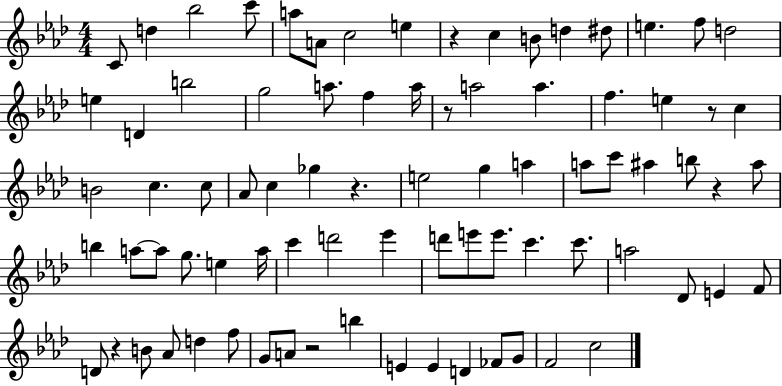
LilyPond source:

{
  \clef treble
  \numericTimeSignature
  \time 4/4
  \key aes \major
  c'8 d''4 bes''2 c'''8 | a''8 a'8 c''2 e''4 | r4 c''4 b'8 d''4 dis''8 | e''4. f''8 d''2 | \break e''4 d'4 b''2 | g''2 a''8. f''4 a''16 | r8 a''2 a''4. | f''4. e''4 r8 c''4 | \break b'2 c''4. c''8 | aes'8 c''4 ges''4 r4. | e''2 g''4 a''4 | a''8 c'''8 ais''4 b''8 r4 ais''8 | \break b''4 a''8~ a''8 g''8. e''4 a''16 | c'''4 d'''2 ees'''4 | d'''8 e'''8 e'''8. c'''4. c'''8. | a''2 des'8 e'4 f'8 | \break d'8 r4 b'8 aes'8 d''4 f''8 | g'8 a'8 r2 b''4 | e'4 e'4 d'4 fes'8 g'8 | f'2 c''2 | \break \bar "|."
}